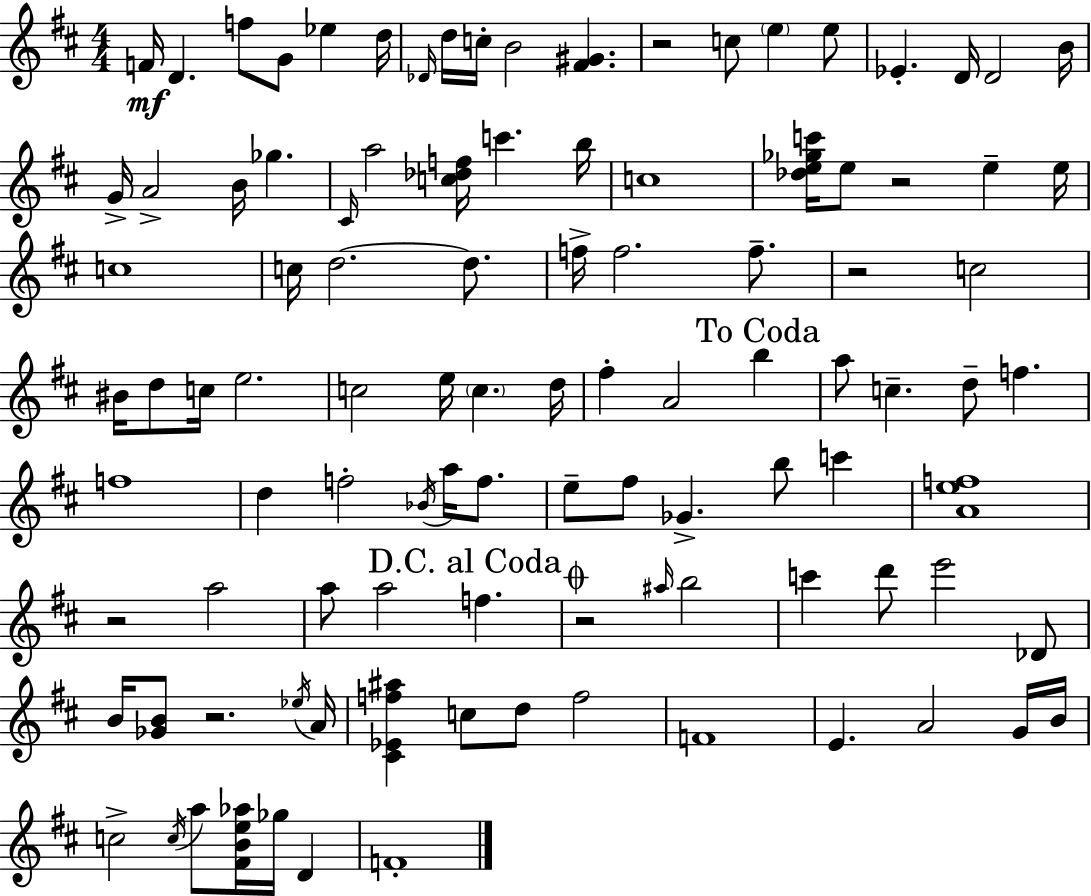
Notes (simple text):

F4/s D4/q. F5/e G4/e Eb5/q D5/s {Db4/s} D5/s C5/s B4/h [F#4,G#4]/q. R/h C5/e E5/q E5/e Eb4/q. D4/s D4/h B4/s G4/s A4/h B4/s Gb5/q. {C#4/s} A5/h [C5,Db5,F5]/s C6/q. B5/s C5/w [Db5,E5,Gb5,C6]/s E5/e R/h E5/q E5/s C5/w C5/s D5/h. D5/e. F5/s F5/h. F5/e. R/h C5/h B#4/s D5/e C5/s E5/h. C5/h E5/s C5/q. D5/s F#5/q A4/h B5/q A5/e C5/q. D5/e F5/q. F5/w D5/q F5/h {Bb4/s} A5/s F5/e. E5/e F#5/e Gb4/q. B5/e C6/q [A4,E5,F5]/w R/h A5/h A5/e A5/h F5/q. R/h {A#5/s} B5/h C6/q D6/e E6/h Db4/e B4/s [Gb4,B4]/e R/h. {Eb5/s} A4/s [C#4,Eb4,F5,A#5]/q C5/e D5/e F5/h F4/w E4/q. A4/h G4/s B4/s C5/h {C5/s} A5/e [F#4,B4,E5,Ab5]/s Gb5/s D4/q F4/w